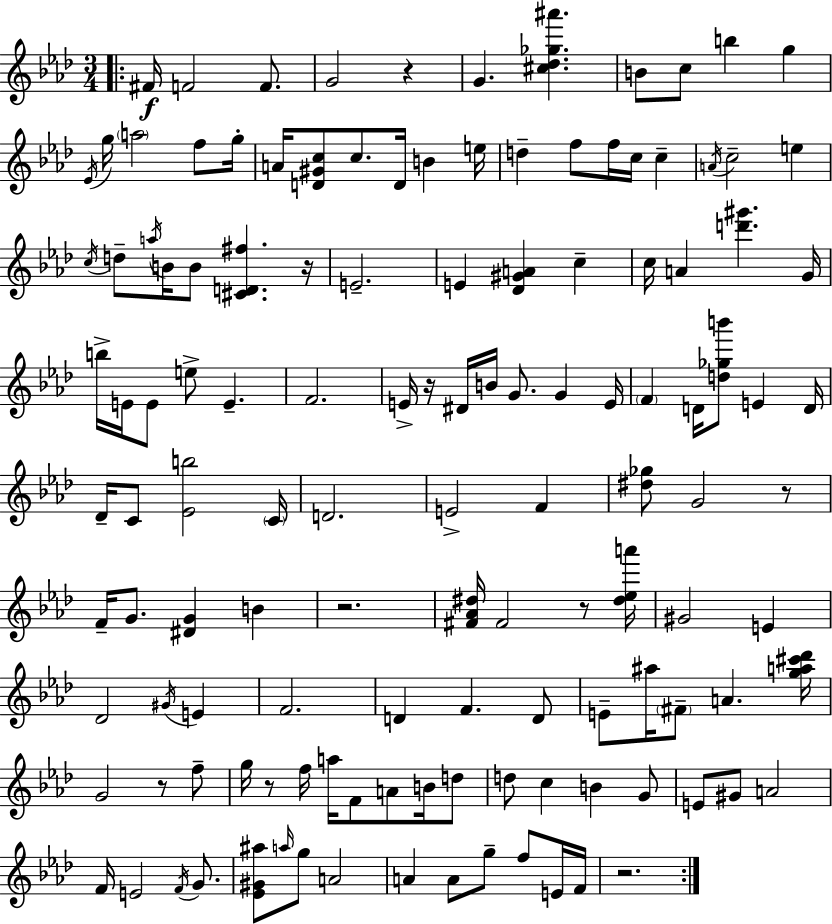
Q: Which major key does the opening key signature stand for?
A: Ab major